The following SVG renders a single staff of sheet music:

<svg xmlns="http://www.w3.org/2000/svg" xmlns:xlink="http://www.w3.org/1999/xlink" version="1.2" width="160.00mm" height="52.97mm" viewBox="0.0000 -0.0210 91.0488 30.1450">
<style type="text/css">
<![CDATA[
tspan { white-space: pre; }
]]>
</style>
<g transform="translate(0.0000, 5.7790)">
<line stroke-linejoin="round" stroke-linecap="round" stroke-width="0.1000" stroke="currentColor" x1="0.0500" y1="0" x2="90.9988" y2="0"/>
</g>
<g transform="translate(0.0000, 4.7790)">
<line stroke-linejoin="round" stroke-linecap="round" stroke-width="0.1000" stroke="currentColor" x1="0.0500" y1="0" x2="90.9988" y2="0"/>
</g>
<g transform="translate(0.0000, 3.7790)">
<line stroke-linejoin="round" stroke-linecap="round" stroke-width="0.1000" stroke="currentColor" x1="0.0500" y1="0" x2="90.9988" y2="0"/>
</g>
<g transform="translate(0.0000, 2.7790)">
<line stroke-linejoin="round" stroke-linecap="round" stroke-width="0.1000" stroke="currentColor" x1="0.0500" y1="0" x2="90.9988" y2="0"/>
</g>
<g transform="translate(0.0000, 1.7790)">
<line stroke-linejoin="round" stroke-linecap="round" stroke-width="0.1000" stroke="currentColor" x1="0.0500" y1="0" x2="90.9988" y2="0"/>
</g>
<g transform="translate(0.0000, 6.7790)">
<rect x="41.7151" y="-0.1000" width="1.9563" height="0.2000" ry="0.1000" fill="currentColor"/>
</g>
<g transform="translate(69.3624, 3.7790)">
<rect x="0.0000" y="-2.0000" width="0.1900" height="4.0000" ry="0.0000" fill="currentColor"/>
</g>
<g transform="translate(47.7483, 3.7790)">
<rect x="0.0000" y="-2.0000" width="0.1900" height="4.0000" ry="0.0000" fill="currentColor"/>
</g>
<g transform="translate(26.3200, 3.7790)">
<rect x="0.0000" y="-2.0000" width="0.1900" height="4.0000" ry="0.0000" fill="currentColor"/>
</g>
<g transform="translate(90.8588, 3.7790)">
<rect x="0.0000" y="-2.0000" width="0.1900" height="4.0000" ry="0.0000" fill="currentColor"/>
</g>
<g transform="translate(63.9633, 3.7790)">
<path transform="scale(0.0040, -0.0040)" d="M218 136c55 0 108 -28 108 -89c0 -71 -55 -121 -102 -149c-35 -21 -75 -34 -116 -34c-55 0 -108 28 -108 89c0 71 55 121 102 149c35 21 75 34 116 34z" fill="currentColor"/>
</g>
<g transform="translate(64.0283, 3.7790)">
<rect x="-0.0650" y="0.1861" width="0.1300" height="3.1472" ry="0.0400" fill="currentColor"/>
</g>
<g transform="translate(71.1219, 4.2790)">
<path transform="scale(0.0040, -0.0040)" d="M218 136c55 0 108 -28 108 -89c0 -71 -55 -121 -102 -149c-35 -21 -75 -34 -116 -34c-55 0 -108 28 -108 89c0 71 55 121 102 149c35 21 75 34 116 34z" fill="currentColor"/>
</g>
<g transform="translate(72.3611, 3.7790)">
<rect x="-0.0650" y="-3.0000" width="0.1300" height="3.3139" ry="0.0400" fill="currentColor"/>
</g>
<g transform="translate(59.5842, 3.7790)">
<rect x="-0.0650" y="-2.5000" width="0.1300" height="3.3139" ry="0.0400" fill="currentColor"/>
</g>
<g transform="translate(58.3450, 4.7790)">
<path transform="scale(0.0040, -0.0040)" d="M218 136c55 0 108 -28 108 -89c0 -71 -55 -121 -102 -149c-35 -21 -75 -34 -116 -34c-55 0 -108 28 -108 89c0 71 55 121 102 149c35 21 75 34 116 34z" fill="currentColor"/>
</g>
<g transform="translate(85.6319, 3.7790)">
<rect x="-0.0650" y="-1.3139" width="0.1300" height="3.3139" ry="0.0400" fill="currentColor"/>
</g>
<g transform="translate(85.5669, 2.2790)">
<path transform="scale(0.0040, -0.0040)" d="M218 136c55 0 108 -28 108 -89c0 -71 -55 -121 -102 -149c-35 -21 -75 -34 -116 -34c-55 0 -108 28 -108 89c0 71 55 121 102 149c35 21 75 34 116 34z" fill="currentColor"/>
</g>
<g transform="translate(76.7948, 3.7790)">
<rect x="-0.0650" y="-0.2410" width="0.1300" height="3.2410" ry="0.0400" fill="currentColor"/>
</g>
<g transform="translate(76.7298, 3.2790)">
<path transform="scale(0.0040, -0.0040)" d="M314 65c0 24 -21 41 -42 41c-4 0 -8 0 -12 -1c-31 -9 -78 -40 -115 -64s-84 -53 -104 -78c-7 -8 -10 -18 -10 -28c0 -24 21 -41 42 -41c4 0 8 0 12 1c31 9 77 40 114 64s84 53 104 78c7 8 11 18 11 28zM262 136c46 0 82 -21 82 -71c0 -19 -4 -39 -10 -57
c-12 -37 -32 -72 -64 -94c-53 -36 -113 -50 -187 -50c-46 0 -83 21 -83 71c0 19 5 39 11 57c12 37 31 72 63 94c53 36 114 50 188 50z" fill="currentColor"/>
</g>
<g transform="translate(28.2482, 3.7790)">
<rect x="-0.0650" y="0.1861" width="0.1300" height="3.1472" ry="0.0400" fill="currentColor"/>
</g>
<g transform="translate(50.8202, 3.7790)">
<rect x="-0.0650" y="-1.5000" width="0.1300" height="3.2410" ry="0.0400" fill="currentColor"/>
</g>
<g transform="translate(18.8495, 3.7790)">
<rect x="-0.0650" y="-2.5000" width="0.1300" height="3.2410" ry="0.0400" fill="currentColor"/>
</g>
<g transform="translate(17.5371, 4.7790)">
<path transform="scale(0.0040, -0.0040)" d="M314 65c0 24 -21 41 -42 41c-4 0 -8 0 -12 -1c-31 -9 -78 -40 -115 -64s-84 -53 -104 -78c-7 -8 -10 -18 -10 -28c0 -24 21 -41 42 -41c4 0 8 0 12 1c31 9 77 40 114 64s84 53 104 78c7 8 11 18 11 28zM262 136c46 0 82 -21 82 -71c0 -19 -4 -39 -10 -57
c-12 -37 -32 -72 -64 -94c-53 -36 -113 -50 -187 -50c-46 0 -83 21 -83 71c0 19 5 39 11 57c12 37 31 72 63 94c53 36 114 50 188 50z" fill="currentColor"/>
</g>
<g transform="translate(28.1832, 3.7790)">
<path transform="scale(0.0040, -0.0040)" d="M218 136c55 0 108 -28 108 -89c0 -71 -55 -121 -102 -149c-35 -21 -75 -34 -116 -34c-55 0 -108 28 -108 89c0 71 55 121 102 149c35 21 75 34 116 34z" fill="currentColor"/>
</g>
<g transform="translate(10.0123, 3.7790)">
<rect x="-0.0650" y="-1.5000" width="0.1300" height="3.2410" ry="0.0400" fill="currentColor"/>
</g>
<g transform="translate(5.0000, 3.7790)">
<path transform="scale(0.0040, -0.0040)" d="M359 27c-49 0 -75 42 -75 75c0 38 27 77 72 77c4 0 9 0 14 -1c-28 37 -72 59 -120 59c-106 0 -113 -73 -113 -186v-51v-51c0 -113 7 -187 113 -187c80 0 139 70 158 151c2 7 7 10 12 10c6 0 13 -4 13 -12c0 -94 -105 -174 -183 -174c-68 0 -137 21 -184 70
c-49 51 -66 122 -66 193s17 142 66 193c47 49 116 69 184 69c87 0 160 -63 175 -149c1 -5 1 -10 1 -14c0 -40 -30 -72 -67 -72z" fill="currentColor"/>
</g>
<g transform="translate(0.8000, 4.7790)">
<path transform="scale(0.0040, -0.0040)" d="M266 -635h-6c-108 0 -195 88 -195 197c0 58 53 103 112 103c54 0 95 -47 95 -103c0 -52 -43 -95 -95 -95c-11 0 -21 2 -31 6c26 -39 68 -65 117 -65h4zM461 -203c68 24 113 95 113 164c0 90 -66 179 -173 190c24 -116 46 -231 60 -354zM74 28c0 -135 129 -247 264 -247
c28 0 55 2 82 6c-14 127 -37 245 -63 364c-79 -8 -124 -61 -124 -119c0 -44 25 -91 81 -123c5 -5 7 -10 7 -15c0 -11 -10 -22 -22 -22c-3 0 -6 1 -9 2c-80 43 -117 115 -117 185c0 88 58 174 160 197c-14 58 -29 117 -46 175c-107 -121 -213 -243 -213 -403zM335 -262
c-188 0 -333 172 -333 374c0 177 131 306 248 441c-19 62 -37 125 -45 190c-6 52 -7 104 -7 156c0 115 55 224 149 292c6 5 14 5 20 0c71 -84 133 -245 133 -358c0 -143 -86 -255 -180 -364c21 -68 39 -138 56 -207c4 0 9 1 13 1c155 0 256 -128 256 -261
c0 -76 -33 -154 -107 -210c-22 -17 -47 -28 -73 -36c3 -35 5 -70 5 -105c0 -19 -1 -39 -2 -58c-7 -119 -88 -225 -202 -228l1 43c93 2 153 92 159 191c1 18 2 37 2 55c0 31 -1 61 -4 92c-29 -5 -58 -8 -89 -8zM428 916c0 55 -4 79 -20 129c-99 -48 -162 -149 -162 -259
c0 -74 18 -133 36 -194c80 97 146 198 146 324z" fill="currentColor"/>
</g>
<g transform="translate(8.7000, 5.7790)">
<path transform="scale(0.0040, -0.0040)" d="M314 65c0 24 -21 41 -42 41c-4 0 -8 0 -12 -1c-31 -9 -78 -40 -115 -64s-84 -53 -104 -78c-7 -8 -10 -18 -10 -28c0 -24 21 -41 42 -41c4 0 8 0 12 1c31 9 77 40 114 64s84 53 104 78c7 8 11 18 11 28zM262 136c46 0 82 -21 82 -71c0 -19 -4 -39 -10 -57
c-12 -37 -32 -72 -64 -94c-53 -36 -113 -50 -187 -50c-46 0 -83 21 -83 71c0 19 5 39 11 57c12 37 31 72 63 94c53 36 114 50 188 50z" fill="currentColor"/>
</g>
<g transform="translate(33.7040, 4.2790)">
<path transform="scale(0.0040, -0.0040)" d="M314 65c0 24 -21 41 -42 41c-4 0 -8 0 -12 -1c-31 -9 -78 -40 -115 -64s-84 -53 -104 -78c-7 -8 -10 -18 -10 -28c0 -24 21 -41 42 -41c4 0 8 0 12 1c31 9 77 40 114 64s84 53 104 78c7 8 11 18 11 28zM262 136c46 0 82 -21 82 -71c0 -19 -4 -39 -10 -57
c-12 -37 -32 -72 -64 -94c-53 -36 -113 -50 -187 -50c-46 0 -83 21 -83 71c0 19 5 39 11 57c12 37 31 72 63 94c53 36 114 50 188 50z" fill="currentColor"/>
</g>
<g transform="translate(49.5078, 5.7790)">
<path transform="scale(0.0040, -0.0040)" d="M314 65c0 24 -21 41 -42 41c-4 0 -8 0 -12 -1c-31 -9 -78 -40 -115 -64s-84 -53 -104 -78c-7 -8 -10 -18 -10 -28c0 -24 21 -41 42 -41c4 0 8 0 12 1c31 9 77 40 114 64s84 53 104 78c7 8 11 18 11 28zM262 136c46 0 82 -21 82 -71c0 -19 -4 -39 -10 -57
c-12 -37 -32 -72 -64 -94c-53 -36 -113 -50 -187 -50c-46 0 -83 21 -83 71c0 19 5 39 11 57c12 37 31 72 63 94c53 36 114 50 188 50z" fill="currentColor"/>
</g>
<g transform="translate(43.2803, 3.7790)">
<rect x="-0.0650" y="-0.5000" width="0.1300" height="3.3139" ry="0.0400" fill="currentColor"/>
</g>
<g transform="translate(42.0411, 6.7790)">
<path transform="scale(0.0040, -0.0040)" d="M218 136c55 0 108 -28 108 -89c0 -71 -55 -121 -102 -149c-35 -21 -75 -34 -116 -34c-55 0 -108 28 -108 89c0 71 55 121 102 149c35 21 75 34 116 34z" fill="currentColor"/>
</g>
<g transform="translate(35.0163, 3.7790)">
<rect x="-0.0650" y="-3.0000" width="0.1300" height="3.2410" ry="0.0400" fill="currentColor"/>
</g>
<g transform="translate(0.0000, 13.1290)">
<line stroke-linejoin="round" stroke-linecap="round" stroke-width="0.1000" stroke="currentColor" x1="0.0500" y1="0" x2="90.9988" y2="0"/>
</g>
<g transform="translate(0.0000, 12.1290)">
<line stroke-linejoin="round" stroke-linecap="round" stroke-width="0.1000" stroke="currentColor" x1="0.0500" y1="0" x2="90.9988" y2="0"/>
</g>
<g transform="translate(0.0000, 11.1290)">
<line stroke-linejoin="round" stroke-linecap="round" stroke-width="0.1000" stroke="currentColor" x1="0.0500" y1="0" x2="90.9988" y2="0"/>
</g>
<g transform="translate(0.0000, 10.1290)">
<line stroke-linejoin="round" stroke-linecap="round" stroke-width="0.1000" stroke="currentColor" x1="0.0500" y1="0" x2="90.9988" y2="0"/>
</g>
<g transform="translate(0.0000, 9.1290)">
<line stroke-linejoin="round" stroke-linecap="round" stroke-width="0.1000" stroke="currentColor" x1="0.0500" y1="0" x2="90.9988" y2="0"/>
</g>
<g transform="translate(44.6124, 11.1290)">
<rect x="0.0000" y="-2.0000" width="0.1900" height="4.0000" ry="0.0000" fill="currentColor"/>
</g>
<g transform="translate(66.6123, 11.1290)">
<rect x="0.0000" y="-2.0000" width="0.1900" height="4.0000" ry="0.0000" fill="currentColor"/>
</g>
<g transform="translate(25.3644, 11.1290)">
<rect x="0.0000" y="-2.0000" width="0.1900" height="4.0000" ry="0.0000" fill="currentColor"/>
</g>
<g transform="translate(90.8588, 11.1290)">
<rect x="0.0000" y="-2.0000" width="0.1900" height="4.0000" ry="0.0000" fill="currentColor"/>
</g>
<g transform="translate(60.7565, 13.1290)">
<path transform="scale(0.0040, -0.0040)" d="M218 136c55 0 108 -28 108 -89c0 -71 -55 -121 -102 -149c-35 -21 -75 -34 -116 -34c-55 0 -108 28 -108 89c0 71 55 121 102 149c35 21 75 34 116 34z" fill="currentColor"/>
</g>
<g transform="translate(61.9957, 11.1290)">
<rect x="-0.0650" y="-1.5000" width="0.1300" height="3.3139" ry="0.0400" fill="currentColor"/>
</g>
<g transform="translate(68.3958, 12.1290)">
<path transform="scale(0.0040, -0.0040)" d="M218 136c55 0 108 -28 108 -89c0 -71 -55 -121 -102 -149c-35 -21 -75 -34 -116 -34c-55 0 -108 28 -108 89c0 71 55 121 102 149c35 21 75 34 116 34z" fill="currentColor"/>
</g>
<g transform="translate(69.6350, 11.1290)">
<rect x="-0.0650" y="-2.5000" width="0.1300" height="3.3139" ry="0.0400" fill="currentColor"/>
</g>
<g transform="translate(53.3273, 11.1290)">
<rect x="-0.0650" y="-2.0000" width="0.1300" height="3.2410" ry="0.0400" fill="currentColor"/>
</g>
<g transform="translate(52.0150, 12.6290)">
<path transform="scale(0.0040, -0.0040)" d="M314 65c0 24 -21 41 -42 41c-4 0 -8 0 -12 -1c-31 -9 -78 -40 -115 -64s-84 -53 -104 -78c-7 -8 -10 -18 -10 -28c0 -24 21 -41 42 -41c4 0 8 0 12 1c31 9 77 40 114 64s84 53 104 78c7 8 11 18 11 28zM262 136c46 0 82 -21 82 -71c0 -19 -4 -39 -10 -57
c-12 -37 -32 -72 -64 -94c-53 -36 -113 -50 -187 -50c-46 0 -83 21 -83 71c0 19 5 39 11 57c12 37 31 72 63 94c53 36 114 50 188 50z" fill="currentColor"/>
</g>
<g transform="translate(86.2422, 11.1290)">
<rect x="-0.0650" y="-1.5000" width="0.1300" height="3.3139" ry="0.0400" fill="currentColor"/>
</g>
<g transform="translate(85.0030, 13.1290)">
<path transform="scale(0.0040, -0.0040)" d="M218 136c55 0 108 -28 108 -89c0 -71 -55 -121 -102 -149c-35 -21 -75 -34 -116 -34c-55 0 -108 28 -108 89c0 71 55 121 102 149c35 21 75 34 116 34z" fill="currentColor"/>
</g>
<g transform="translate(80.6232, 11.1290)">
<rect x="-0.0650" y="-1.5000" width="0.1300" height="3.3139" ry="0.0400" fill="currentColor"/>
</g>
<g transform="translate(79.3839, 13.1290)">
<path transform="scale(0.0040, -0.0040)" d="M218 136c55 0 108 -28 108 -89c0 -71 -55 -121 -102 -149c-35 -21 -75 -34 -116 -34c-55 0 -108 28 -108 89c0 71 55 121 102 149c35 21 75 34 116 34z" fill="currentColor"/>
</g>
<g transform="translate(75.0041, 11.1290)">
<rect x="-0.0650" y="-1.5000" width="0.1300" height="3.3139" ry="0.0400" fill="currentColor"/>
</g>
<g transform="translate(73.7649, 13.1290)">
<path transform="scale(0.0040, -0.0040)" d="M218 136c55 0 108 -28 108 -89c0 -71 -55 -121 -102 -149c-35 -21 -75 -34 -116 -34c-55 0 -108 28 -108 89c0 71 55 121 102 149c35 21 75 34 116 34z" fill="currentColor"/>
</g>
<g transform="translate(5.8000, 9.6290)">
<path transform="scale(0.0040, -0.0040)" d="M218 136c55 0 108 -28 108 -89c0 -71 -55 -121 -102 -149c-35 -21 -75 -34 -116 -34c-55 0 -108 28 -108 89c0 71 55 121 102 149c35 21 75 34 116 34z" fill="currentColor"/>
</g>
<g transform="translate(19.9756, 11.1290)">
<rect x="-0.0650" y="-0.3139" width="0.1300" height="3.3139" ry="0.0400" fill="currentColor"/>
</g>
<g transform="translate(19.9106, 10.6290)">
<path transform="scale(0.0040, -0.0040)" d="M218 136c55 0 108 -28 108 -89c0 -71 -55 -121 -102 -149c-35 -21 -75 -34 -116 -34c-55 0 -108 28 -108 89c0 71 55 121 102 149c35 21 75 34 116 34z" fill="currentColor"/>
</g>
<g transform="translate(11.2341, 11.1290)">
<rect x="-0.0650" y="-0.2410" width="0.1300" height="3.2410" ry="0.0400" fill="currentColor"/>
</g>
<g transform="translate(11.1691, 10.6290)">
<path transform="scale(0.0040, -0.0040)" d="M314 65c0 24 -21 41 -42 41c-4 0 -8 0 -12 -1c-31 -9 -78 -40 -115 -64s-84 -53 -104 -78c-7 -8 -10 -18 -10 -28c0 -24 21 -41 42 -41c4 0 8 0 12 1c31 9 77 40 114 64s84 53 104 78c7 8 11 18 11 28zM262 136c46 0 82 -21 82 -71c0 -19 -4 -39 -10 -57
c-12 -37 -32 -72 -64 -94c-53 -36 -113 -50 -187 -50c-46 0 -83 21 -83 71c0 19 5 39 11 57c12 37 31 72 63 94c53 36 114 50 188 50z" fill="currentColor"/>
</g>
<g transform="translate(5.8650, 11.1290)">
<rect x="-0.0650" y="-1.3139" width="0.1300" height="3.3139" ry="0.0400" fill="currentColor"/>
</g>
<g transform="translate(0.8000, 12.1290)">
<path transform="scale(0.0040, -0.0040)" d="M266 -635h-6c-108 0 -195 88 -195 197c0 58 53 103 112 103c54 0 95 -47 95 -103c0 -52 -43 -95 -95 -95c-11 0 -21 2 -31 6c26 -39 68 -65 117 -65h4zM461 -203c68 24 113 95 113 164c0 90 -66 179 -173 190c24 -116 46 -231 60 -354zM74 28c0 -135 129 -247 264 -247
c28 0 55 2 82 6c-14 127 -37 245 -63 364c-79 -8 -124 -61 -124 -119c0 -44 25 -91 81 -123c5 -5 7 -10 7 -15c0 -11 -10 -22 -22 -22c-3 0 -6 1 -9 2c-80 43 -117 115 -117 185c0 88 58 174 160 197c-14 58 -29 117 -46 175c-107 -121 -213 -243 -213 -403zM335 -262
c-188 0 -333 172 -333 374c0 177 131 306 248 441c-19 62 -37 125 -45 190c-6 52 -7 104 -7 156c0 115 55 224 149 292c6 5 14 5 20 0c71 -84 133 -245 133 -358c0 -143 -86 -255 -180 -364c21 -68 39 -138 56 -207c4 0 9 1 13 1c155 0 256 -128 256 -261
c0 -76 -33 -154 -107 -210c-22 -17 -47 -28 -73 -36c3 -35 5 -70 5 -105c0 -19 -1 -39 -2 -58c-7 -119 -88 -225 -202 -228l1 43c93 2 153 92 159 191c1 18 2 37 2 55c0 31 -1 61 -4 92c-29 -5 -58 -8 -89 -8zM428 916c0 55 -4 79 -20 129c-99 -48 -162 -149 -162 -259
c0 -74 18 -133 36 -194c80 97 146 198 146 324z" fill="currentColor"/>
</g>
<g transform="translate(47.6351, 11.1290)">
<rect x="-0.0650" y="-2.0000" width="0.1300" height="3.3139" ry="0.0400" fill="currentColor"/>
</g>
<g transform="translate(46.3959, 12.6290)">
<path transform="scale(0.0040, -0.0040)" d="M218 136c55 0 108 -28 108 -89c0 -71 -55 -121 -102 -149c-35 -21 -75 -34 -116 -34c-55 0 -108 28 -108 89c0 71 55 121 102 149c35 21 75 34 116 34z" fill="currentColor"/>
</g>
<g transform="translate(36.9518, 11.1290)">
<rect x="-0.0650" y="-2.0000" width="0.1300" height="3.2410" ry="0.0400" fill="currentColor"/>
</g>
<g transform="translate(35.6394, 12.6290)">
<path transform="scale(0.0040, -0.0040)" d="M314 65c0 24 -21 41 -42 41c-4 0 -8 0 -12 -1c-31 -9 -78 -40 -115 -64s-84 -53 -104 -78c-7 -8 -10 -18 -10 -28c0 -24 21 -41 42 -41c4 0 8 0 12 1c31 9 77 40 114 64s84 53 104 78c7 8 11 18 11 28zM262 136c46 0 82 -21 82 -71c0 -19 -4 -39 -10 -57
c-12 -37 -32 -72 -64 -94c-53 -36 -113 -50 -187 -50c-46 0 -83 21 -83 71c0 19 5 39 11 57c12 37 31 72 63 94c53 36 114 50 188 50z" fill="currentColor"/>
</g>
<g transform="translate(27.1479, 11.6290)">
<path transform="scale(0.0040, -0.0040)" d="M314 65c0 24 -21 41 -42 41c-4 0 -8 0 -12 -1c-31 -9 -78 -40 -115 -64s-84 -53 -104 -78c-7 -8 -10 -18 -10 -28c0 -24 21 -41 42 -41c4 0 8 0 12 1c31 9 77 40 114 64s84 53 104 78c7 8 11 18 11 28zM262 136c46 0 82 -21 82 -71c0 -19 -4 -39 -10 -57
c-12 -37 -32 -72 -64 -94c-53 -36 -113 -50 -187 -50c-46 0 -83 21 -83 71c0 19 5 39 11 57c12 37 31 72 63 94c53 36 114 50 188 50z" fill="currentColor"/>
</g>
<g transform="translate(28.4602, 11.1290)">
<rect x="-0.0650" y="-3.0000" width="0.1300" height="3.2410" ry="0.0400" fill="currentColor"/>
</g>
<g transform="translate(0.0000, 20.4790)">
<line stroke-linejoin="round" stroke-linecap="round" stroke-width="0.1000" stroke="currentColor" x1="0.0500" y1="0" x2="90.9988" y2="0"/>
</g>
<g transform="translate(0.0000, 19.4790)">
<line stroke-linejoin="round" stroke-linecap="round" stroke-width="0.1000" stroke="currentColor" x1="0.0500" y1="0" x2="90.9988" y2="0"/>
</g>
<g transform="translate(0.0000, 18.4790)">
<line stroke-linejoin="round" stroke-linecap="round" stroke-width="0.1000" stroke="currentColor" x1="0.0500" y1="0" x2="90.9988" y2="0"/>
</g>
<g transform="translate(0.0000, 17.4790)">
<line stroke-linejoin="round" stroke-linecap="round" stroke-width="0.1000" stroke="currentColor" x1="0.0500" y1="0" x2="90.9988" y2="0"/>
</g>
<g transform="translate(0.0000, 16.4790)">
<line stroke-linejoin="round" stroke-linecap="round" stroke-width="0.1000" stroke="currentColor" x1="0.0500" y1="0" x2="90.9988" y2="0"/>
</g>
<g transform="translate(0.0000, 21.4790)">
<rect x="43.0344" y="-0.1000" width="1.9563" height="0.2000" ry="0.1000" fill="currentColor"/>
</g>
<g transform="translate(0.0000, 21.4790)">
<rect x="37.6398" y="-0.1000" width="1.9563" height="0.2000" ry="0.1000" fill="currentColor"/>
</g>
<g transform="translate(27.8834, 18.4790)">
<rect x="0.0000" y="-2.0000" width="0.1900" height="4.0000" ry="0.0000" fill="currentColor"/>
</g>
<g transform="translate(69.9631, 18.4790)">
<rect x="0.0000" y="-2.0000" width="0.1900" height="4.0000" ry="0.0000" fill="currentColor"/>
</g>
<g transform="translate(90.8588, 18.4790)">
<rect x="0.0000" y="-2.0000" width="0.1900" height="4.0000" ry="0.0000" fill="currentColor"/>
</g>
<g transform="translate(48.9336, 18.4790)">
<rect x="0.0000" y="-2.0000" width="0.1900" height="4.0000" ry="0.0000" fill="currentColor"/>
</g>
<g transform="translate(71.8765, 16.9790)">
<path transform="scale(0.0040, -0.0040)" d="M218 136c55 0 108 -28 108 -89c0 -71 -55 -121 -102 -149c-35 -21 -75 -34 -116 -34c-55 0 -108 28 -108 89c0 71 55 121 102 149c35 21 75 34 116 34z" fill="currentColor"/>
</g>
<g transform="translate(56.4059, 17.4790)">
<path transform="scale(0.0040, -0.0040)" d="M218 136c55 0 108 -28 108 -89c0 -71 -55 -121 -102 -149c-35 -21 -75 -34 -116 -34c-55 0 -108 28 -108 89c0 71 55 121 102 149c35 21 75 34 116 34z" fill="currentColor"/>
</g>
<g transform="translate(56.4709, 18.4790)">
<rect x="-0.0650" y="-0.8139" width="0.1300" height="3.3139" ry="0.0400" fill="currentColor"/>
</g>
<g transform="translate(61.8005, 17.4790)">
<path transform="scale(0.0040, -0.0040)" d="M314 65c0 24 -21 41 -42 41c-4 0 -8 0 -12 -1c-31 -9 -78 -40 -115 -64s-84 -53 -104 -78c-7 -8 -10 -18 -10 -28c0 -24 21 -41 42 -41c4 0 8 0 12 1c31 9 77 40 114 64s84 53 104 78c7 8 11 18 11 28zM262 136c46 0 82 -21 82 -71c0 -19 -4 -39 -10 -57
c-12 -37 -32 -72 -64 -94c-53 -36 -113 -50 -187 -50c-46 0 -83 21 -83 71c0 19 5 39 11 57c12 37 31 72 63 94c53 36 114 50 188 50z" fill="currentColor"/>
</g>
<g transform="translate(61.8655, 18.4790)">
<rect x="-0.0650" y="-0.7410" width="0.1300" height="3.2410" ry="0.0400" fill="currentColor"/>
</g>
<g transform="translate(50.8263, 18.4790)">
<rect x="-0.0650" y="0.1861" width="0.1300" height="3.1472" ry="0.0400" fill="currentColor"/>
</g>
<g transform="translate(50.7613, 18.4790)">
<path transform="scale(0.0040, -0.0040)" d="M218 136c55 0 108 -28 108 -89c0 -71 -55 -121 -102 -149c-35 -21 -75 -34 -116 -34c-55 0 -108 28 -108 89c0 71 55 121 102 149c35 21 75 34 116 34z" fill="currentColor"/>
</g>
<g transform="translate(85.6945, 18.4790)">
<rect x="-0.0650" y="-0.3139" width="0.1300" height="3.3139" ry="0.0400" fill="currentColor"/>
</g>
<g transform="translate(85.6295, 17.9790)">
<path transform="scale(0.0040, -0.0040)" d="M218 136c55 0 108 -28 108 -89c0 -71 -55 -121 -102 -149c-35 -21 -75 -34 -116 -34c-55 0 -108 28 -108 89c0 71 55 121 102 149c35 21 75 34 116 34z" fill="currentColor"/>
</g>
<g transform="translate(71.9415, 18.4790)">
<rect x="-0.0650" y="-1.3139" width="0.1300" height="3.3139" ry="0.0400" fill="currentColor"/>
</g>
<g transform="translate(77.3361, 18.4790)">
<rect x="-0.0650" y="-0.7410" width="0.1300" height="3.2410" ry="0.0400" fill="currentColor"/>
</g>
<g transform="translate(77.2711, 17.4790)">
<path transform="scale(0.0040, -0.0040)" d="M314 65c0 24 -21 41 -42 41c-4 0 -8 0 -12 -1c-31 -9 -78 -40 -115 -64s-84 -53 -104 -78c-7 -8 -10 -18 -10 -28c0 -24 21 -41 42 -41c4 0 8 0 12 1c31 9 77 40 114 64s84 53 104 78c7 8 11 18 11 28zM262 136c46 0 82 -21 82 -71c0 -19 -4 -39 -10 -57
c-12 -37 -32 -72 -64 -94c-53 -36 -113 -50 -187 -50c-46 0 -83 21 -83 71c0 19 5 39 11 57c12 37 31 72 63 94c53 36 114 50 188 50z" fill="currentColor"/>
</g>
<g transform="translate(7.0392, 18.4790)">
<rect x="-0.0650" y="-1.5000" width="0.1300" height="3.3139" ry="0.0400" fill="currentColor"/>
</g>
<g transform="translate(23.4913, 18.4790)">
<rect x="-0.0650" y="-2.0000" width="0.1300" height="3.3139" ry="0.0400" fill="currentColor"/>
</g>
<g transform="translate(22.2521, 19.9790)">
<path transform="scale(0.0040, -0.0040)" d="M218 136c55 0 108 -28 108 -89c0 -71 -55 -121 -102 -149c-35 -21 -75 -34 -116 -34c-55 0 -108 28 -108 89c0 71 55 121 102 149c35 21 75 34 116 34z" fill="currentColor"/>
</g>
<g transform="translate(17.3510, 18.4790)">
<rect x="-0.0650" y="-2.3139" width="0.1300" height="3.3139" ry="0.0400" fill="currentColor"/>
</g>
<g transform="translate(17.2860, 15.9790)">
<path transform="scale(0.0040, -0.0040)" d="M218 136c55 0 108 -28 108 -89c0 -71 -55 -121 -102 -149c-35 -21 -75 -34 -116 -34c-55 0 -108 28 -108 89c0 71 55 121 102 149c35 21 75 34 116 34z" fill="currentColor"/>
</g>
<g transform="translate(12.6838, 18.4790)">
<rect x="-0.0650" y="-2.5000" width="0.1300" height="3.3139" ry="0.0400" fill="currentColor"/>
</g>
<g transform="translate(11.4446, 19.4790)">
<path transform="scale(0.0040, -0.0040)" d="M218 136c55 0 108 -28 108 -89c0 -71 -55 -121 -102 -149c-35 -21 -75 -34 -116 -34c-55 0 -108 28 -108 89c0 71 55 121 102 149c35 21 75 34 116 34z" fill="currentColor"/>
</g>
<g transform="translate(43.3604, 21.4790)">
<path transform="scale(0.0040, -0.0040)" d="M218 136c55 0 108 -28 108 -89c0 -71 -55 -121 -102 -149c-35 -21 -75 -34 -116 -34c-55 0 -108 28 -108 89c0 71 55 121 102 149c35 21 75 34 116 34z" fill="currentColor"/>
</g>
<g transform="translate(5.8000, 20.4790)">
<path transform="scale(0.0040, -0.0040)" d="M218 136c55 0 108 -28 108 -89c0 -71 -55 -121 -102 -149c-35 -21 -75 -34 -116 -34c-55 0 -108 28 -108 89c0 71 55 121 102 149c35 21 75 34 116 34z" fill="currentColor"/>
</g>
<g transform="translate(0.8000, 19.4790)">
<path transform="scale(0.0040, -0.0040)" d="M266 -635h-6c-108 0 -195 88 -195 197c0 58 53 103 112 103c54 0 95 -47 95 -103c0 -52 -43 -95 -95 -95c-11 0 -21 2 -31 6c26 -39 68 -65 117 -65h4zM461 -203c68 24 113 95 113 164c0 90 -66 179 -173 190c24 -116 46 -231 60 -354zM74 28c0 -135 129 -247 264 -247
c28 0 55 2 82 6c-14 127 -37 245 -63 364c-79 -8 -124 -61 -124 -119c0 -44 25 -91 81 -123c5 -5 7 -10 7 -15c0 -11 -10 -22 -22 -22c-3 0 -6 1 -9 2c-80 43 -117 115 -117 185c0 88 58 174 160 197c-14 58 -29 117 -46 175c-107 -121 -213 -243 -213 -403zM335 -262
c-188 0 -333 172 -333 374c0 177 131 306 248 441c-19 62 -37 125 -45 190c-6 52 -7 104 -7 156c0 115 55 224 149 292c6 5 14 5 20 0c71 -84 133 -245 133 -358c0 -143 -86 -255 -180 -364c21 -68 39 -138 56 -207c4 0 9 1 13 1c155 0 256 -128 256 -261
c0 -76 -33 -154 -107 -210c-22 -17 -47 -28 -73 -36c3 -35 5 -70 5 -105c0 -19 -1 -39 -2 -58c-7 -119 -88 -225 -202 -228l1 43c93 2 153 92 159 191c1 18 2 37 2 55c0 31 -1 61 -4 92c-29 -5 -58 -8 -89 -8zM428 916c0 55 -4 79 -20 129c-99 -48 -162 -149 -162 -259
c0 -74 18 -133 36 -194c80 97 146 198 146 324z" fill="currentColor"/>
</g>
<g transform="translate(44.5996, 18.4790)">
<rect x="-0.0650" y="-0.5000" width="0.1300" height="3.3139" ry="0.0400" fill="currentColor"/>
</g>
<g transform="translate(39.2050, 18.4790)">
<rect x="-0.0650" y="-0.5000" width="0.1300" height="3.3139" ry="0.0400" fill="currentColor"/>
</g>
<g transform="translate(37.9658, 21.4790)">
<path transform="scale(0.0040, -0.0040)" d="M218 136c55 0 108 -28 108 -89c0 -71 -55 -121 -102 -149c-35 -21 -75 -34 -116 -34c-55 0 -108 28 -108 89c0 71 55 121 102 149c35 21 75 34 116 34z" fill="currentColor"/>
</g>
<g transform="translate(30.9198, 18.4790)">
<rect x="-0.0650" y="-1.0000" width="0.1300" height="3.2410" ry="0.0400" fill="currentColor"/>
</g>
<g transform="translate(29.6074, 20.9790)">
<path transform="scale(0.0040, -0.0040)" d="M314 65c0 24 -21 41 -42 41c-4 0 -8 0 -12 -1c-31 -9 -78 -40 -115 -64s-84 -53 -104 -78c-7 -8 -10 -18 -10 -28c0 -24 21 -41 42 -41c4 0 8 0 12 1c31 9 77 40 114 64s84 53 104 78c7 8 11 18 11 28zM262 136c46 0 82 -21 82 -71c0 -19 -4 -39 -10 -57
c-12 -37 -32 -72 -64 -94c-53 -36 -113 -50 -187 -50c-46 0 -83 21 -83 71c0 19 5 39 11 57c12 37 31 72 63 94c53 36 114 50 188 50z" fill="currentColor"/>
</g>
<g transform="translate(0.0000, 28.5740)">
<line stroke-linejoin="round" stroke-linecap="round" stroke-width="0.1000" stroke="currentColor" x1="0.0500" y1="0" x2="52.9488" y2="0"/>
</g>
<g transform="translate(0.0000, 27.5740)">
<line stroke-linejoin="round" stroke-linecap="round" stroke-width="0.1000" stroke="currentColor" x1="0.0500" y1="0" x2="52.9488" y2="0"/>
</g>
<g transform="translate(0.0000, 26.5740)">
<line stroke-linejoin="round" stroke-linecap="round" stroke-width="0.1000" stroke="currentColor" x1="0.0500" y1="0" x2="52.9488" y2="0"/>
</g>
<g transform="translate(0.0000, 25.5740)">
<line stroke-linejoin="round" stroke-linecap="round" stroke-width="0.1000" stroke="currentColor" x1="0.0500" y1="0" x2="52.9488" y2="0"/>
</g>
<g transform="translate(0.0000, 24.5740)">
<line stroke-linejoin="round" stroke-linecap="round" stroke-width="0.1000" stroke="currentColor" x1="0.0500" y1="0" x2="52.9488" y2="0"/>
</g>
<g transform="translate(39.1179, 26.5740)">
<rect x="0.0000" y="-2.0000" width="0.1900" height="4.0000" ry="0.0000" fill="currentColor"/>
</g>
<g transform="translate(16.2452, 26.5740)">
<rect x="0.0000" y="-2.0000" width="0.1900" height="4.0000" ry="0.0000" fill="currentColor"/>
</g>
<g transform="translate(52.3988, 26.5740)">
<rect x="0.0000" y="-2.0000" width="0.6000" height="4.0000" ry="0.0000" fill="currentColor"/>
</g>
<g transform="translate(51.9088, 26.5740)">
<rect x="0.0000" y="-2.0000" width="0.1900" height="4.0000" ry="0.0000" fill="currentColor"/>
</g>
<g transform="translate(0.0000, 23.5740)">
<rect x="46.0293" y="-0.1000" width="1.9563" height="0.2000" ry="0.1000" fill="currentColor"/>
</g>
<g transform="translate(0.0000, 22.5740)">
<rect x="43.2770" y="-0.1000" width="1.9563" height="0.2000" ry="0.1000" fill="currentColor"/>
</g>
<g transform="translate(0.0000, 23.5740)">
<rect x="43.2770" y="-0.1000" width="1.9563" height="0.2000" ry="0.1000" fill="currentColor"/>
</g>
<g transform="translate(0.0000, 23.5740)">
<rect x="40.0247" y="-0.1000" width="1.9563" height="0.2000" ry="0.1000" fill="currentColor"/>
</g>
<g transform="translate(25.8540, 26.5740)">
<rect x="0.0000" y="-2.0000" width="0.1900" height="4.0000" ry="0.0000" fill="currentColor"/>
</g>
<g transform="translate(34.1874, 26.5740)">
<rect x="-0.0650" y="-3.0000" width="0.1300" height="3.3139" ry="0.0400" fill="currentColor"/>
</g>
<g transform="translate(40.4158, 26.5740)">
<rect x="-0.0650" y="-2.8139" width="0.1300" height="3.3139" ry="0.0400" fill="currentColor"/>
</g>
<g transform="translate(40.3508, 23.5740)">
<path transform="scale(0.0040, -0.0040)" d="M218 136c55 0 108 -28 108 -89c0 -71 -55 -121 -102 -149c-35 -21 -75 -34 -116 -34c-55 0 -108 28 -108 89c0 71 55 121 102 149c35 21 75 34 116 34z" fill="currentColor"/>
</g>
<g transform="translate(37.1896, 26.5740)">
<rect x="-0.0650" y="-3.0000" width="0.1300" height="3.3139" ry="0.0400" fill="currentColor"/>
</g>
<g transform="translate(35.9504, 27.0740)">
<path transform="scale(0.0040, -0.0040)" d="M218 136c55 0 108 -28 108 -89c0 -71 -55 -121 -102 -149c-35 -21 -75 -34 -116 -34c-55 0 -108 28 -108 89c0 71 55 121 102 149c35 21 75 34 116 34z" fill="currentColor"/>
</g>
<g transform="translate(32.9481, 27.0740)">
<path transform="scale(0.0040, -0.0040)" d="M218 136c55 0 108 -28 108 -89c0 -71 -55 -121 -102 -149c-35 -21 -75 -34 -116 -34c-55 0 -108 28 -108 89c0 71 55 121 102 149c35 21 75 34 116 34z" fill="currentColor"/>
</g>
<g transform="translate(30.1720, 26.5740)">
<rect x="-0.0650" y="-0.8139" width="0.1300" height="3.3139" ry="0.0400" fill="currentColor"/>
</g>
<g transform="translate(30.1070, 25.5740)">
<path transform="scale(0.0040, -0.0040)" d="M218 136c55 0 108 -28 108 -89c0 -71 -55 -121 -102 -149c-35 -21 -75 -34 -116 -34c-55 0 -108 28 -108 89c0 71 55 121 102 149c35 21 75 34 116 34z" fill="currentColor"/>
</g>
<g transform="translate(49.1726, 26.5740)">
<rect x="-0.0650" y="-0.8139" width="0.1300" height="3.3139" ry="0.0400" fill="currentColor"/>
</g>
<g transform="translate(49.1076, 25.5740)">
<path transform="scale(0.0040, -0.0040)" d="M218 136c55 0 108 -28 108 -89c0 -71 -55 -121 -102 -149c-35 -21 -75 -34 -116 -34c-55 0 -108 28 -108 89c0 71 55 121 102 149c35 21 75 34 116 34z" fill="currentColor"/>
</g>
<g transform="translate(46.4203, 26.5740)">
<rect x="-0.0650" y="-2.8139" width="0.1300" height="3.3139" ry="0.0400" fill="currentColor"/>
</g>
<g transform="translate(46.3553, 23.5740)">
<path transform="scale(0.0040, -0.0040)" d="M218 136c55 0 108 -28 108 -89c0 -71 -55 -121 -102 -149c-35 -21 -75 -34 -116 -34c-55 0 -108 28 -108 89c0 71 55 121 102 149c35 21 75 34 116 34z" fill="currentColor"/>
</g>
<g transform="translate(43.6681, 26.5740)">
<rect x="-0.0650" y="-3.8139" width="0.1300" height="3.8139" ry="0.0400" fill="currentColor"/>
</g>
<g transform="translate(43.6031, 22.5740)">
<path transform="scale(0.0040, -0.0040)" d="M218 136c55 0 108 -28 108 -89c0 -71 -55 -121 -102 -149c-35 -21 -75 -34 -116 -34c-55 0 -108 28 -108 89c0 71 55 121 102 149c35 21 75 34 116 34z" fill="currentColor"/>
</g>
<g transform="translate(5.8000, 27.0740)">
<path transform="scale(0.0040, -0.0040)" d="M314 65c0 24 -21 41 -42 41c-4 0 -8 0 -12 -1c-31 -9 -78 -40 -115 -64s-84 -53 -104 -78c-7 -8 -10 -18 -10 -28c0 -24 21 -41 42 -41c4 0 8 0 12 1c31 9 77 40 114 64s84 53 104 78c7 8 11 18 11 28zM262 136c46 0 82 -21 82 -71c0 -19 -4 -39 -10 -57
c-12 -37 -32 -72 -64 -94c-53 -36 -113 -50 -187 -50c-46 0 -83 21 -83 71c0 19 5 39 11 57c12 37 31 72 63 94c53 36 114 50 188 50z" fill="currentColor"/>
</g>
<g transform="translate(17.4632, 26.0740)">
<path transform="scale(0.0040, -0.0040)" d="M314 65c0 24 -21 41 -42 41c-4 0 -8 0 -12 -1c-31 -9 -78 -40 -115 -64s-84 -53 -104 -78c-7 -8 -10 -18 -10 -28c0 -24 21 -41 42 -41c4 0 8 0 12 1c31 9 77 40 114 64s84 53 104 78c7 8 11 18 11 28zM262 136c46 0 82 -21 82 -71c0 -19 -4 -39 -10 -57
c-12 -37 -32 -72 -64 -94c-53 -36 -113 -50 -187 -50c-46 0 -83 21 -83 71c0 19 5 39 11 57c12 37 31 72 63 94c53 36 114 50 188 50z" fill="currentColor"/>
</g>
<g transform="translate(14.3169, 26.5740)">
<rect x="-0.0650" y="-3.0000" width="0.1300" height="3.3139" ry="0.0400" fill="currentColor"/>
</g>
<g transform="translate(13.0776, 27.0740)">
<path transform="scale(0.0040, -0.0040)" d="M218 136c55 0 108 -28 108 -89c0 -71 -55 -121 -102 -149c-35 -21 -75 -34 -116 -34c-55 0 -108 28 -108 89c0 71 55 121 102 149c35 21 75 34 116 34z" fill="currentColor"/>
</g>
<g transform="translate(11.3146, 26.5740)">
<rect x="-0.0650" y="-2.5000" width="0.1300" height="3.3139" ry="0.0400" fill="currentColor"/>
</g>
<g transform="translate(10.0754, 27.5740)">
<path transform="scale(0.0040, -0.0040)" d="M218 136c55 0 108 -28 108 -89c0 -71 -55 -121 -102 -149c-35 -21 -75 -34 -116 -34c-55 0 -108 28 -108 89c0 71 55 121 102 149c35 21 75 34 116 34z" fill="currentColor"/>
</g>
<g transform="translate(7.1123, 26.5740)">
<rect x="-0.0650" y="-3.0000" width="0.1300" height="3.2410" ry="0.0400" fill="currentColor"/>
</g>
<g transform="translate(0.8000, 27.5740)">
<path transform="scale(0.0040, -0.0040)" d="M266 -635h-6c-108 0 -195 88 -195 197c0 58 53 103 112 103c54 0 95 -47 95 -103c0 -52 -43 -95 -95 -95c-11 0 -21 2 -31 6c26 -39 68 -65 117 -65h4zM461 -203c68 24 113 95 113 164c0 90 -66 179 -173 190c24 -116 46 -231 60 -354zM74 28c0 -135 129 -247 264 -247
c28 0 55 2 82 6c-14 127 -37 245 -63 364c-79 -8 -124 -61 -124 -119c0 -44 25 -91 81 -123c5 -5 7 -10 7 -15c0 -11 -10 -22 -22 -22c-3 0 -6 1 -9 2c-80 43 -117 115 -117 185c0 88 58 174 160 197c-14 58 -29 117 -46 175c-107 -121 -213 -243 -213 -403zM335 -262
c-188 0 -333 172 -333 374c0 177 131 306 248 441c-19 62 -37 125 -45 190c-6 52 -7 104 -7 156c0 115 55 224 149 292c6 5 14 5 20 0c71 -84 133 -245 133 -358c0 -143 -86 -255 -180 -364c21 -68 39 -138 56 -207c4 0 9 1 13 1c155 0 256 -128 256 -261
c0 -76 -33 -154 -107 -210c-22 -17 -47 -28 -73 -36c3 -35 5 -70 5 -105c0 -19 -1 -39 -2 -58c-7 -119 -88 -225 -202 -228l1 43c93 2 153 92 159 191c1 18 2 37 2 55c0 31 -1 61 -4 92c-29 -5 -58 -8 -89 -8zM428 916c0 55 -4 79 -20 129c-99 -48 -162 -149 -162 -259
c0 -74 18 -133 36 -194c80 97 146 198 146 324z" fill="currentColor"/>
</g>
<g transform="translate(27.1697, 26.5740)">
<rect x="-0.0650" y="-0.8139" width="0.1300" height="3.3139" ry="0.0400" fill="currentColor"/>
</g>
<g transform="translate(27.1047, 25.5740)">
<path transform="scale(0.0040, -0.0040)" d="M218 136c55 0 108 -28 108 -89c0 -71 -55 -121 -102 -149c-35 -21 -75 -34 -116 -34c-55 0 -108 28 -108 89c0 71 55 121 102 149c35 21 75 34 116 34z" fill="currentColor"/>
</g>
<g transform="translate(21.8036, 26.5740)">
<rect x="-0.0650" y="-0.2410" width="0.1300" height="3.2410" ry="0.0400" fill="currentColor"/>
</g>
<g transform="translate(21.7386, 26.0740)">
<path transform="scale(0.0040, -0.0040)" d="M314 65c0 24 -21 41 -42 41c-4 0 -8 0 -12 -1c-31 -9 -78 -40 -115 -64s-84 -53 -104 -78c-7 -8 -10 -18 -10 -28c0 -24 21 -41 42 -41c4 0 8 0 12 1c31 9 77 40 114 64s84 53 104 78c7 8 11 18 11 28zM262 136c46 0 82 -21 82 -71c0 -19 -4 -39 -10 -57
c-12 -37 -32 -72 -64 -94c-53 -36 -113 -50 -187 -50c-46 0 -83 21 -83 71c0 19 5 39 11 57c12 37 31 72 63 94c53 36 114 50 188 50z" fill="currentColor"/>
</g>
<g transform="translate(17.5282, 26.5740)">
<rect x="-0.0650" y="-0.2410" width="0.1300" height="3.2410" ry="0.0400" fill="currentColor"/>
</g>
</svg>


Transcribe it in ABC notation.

X:1
T:
M:C
L:1/8
K:C
E4 G4 | B2 A4 C2 | E4 G2 B2 | A2 c4 e2 |
e2 c4 c2 | A4 F4 | F2 F4 E2 | G2 E2 E2 E2 |
E2 G2 g2 F2 | D4 C2 C2 | B2 d2 d4 | e2 d4 c2 |
A4 G2 A2 | c4 c4 | d2 d2 A2 A2 | a2 c'2 a2 d2 |]